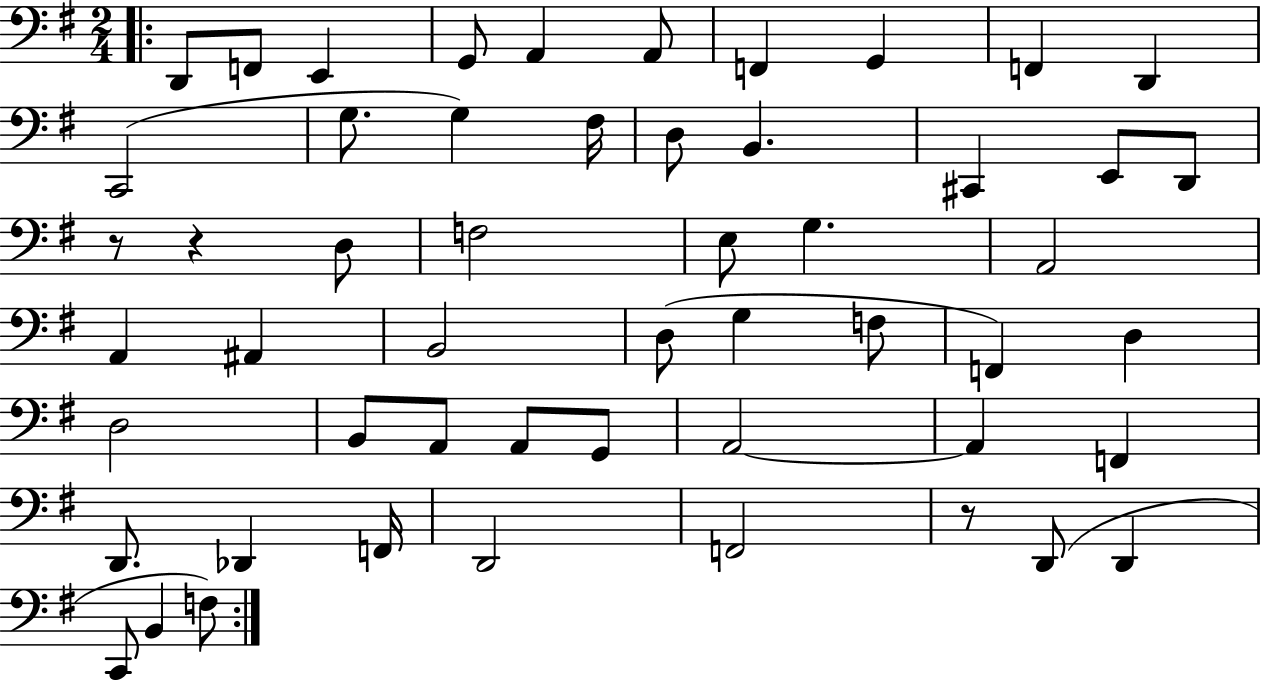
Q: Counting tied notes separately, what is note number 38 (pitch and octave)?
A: A2